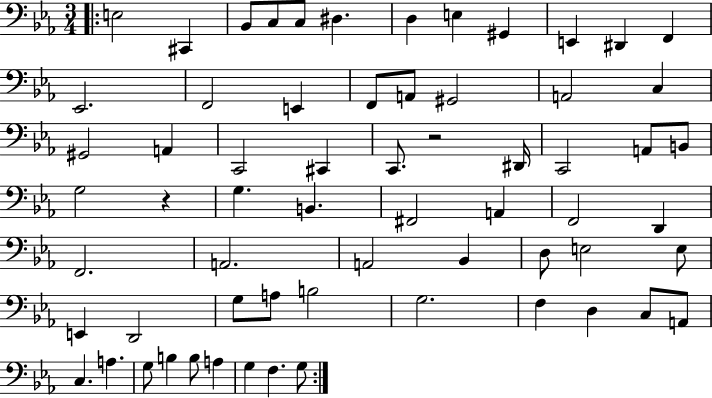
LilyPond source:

{
  \clef bass
  \numericTimeSignature
  \time 3/4
  \key ees \major
  \repeat volta 2 { \bar ".|:" e2 cis,4 | bes,8 c8 c8 dis4. | d4 e4 gis,4 | e,4 dis,4 f,4 | \break ees,2. | f,2 e,4 | f,8 a,8 gis,2 | a,2 c4 | \break gis,2 a,4 | c,2 cis,4 | c,8. r2 dis,16 | c,2 a,8 b,8 | \break g2 r4 | g4. b,4. | fis,2 a,4 | f,2 d,4 | \break f,2. | a,2. | a,2 bes,4 | d8 e2 e8 | \break e,4 d,2 | g8 a8 b2 | g2. | f4 d4 c8 a,8 | \break c4. a4. | g8 b4 b8 a4 | g4 f4. g8 | }
}